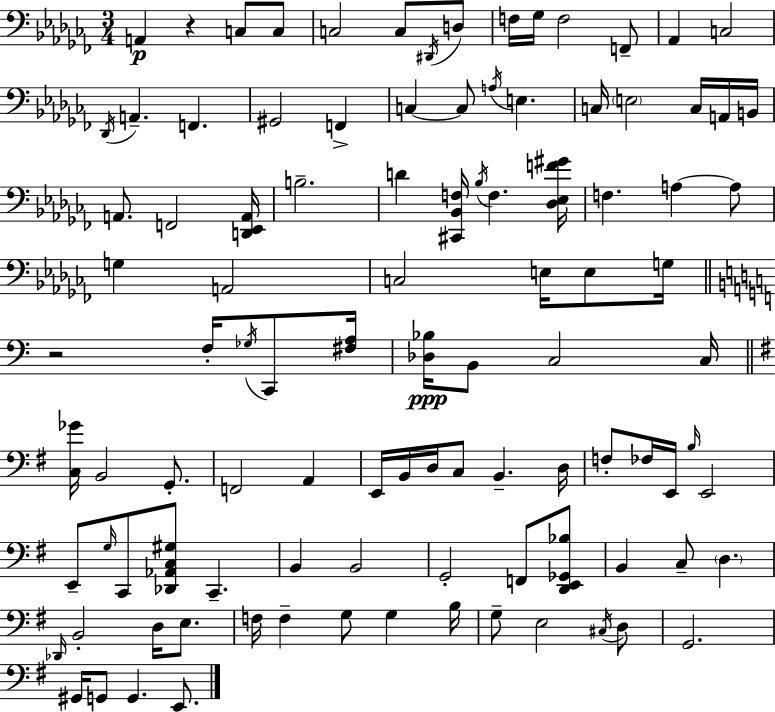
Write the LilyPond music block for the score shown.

{
  \clef bass
  \numericTimeSignature
  \time 3/4
  \key aes \minor
  a,4\p r4 c8 c8 | c2 c8 \acciaccatura { dis,16 } d8 | f16 ges16 f2 f,8-- | aes,4 c2 | \break \acciaccatura { des,16 } a,4.-- f,4. | gis,2 f,4-> | c4~ c8 \acciaccatura { a16 } e4. | c16 \parenthesize e2 c16 a,16 b,16 | \break a,8. f,2 <d, ees, a,>16 | b2.-- | d'4 <cis, bes, f>16 \acciaccatura { bes16 } f4. <des ees f' gis'>16 | f4. a4~ a8 | \break g4 a,2 | c2 e16 e8 g16 | \bar "||" \break \key c \major r2 f16-. \acciaccatura { ges16 } c,8 <fis a>16 | <des bes>16\ppp b,8 c2 c16 | \bar "||" \break \key g \major <c ges'>16 b,2 g,8.-. | f,2 a,4 | e,16 b,16 d16 c8 b,4.-- d16 | f8-. fes16 e,16 \grace { b16 } e,2 | \break e,8-- \grace { g16 } c,8 <des, aes, c gis>8 c,4.-- | b,4 b,2 | g,2-. f,8 <d, e, ges, bes>8 | b,4 c8-- \parenthesize d4. | \break \grace { des,16 } b,2-. d16 e8. | f16 f4-- g8 g4 b16 | g8-- e2 \acciaccatura { cis16 } d8 | g,2. | \break gis,16 g,8 g,4. e,8. | \bar "|."
}